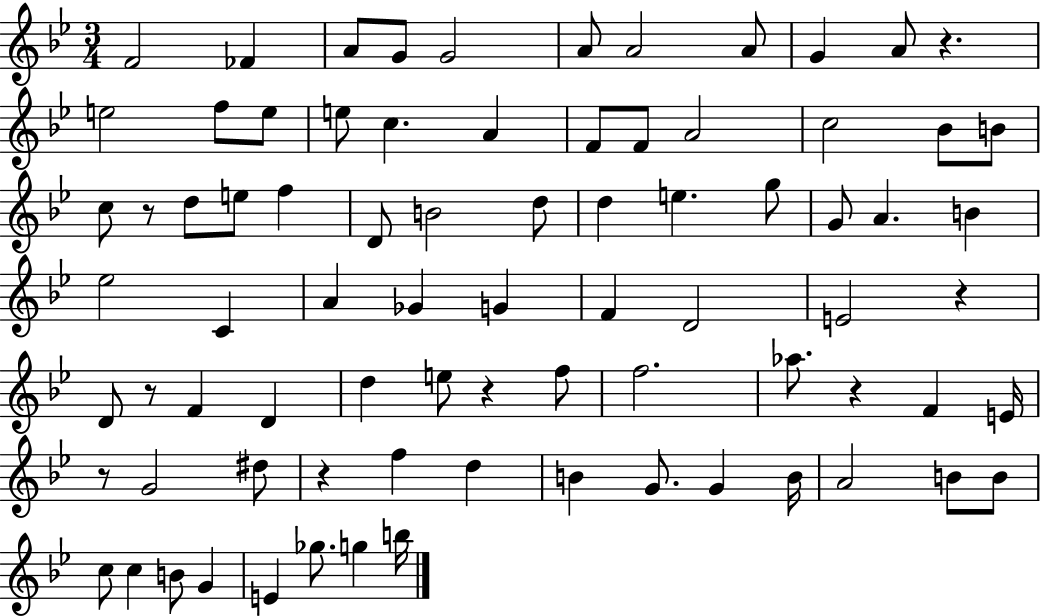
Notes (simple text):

F4/h Fb4/q A4/e G4/e G4/h A4/e A4/h A4/e G4/q A4/e R/q. E5/h F5/e E5/e E5/e C5/q. A4/q F4/e F4/e A4/h C5/h Bb4/e B4/e C5/e R/e D5/e E5/e F5/q D4/e B4/h D5/e D5/q E5/q. G5/e G4/e A4/q. B4/q Eb5/h C4/q A4/q Gb4/q G4/q F4/q D4/h E4/h R/q D4/e R/e F4/q D4/q D5/q E5/e R/q F5/e F5/h. Ab5/e. R/q F4/q E4/s R/e G4/h D#5/e R/q F5/q D5/q B4/q G4/e. G4/q B4/s A4/h B4/e B4/e C5/e C5/q B4/e G4/q E4/q Gb5/e. G5/q B5/s